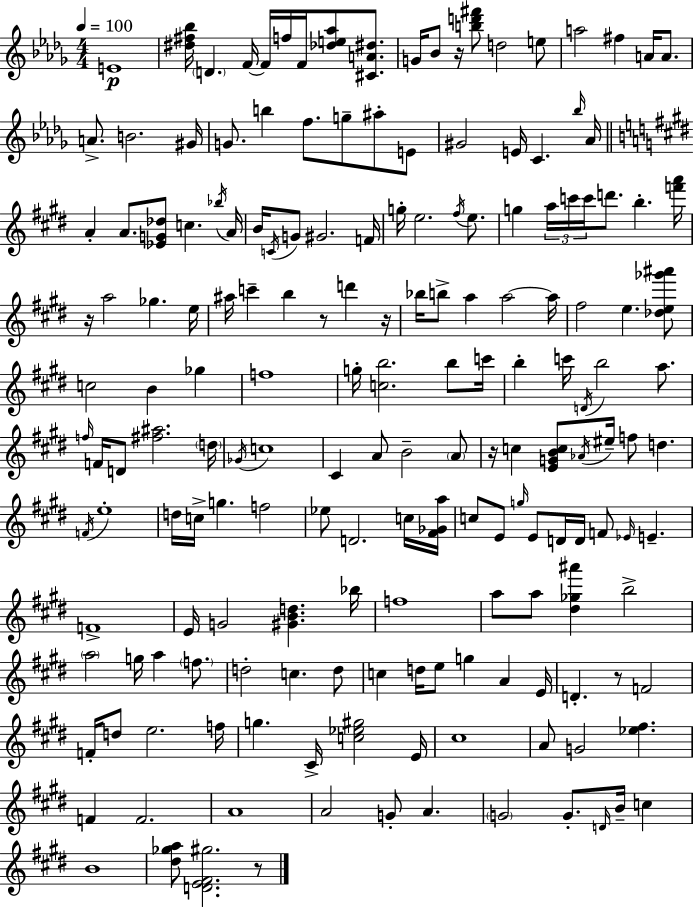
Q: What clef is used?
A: treble